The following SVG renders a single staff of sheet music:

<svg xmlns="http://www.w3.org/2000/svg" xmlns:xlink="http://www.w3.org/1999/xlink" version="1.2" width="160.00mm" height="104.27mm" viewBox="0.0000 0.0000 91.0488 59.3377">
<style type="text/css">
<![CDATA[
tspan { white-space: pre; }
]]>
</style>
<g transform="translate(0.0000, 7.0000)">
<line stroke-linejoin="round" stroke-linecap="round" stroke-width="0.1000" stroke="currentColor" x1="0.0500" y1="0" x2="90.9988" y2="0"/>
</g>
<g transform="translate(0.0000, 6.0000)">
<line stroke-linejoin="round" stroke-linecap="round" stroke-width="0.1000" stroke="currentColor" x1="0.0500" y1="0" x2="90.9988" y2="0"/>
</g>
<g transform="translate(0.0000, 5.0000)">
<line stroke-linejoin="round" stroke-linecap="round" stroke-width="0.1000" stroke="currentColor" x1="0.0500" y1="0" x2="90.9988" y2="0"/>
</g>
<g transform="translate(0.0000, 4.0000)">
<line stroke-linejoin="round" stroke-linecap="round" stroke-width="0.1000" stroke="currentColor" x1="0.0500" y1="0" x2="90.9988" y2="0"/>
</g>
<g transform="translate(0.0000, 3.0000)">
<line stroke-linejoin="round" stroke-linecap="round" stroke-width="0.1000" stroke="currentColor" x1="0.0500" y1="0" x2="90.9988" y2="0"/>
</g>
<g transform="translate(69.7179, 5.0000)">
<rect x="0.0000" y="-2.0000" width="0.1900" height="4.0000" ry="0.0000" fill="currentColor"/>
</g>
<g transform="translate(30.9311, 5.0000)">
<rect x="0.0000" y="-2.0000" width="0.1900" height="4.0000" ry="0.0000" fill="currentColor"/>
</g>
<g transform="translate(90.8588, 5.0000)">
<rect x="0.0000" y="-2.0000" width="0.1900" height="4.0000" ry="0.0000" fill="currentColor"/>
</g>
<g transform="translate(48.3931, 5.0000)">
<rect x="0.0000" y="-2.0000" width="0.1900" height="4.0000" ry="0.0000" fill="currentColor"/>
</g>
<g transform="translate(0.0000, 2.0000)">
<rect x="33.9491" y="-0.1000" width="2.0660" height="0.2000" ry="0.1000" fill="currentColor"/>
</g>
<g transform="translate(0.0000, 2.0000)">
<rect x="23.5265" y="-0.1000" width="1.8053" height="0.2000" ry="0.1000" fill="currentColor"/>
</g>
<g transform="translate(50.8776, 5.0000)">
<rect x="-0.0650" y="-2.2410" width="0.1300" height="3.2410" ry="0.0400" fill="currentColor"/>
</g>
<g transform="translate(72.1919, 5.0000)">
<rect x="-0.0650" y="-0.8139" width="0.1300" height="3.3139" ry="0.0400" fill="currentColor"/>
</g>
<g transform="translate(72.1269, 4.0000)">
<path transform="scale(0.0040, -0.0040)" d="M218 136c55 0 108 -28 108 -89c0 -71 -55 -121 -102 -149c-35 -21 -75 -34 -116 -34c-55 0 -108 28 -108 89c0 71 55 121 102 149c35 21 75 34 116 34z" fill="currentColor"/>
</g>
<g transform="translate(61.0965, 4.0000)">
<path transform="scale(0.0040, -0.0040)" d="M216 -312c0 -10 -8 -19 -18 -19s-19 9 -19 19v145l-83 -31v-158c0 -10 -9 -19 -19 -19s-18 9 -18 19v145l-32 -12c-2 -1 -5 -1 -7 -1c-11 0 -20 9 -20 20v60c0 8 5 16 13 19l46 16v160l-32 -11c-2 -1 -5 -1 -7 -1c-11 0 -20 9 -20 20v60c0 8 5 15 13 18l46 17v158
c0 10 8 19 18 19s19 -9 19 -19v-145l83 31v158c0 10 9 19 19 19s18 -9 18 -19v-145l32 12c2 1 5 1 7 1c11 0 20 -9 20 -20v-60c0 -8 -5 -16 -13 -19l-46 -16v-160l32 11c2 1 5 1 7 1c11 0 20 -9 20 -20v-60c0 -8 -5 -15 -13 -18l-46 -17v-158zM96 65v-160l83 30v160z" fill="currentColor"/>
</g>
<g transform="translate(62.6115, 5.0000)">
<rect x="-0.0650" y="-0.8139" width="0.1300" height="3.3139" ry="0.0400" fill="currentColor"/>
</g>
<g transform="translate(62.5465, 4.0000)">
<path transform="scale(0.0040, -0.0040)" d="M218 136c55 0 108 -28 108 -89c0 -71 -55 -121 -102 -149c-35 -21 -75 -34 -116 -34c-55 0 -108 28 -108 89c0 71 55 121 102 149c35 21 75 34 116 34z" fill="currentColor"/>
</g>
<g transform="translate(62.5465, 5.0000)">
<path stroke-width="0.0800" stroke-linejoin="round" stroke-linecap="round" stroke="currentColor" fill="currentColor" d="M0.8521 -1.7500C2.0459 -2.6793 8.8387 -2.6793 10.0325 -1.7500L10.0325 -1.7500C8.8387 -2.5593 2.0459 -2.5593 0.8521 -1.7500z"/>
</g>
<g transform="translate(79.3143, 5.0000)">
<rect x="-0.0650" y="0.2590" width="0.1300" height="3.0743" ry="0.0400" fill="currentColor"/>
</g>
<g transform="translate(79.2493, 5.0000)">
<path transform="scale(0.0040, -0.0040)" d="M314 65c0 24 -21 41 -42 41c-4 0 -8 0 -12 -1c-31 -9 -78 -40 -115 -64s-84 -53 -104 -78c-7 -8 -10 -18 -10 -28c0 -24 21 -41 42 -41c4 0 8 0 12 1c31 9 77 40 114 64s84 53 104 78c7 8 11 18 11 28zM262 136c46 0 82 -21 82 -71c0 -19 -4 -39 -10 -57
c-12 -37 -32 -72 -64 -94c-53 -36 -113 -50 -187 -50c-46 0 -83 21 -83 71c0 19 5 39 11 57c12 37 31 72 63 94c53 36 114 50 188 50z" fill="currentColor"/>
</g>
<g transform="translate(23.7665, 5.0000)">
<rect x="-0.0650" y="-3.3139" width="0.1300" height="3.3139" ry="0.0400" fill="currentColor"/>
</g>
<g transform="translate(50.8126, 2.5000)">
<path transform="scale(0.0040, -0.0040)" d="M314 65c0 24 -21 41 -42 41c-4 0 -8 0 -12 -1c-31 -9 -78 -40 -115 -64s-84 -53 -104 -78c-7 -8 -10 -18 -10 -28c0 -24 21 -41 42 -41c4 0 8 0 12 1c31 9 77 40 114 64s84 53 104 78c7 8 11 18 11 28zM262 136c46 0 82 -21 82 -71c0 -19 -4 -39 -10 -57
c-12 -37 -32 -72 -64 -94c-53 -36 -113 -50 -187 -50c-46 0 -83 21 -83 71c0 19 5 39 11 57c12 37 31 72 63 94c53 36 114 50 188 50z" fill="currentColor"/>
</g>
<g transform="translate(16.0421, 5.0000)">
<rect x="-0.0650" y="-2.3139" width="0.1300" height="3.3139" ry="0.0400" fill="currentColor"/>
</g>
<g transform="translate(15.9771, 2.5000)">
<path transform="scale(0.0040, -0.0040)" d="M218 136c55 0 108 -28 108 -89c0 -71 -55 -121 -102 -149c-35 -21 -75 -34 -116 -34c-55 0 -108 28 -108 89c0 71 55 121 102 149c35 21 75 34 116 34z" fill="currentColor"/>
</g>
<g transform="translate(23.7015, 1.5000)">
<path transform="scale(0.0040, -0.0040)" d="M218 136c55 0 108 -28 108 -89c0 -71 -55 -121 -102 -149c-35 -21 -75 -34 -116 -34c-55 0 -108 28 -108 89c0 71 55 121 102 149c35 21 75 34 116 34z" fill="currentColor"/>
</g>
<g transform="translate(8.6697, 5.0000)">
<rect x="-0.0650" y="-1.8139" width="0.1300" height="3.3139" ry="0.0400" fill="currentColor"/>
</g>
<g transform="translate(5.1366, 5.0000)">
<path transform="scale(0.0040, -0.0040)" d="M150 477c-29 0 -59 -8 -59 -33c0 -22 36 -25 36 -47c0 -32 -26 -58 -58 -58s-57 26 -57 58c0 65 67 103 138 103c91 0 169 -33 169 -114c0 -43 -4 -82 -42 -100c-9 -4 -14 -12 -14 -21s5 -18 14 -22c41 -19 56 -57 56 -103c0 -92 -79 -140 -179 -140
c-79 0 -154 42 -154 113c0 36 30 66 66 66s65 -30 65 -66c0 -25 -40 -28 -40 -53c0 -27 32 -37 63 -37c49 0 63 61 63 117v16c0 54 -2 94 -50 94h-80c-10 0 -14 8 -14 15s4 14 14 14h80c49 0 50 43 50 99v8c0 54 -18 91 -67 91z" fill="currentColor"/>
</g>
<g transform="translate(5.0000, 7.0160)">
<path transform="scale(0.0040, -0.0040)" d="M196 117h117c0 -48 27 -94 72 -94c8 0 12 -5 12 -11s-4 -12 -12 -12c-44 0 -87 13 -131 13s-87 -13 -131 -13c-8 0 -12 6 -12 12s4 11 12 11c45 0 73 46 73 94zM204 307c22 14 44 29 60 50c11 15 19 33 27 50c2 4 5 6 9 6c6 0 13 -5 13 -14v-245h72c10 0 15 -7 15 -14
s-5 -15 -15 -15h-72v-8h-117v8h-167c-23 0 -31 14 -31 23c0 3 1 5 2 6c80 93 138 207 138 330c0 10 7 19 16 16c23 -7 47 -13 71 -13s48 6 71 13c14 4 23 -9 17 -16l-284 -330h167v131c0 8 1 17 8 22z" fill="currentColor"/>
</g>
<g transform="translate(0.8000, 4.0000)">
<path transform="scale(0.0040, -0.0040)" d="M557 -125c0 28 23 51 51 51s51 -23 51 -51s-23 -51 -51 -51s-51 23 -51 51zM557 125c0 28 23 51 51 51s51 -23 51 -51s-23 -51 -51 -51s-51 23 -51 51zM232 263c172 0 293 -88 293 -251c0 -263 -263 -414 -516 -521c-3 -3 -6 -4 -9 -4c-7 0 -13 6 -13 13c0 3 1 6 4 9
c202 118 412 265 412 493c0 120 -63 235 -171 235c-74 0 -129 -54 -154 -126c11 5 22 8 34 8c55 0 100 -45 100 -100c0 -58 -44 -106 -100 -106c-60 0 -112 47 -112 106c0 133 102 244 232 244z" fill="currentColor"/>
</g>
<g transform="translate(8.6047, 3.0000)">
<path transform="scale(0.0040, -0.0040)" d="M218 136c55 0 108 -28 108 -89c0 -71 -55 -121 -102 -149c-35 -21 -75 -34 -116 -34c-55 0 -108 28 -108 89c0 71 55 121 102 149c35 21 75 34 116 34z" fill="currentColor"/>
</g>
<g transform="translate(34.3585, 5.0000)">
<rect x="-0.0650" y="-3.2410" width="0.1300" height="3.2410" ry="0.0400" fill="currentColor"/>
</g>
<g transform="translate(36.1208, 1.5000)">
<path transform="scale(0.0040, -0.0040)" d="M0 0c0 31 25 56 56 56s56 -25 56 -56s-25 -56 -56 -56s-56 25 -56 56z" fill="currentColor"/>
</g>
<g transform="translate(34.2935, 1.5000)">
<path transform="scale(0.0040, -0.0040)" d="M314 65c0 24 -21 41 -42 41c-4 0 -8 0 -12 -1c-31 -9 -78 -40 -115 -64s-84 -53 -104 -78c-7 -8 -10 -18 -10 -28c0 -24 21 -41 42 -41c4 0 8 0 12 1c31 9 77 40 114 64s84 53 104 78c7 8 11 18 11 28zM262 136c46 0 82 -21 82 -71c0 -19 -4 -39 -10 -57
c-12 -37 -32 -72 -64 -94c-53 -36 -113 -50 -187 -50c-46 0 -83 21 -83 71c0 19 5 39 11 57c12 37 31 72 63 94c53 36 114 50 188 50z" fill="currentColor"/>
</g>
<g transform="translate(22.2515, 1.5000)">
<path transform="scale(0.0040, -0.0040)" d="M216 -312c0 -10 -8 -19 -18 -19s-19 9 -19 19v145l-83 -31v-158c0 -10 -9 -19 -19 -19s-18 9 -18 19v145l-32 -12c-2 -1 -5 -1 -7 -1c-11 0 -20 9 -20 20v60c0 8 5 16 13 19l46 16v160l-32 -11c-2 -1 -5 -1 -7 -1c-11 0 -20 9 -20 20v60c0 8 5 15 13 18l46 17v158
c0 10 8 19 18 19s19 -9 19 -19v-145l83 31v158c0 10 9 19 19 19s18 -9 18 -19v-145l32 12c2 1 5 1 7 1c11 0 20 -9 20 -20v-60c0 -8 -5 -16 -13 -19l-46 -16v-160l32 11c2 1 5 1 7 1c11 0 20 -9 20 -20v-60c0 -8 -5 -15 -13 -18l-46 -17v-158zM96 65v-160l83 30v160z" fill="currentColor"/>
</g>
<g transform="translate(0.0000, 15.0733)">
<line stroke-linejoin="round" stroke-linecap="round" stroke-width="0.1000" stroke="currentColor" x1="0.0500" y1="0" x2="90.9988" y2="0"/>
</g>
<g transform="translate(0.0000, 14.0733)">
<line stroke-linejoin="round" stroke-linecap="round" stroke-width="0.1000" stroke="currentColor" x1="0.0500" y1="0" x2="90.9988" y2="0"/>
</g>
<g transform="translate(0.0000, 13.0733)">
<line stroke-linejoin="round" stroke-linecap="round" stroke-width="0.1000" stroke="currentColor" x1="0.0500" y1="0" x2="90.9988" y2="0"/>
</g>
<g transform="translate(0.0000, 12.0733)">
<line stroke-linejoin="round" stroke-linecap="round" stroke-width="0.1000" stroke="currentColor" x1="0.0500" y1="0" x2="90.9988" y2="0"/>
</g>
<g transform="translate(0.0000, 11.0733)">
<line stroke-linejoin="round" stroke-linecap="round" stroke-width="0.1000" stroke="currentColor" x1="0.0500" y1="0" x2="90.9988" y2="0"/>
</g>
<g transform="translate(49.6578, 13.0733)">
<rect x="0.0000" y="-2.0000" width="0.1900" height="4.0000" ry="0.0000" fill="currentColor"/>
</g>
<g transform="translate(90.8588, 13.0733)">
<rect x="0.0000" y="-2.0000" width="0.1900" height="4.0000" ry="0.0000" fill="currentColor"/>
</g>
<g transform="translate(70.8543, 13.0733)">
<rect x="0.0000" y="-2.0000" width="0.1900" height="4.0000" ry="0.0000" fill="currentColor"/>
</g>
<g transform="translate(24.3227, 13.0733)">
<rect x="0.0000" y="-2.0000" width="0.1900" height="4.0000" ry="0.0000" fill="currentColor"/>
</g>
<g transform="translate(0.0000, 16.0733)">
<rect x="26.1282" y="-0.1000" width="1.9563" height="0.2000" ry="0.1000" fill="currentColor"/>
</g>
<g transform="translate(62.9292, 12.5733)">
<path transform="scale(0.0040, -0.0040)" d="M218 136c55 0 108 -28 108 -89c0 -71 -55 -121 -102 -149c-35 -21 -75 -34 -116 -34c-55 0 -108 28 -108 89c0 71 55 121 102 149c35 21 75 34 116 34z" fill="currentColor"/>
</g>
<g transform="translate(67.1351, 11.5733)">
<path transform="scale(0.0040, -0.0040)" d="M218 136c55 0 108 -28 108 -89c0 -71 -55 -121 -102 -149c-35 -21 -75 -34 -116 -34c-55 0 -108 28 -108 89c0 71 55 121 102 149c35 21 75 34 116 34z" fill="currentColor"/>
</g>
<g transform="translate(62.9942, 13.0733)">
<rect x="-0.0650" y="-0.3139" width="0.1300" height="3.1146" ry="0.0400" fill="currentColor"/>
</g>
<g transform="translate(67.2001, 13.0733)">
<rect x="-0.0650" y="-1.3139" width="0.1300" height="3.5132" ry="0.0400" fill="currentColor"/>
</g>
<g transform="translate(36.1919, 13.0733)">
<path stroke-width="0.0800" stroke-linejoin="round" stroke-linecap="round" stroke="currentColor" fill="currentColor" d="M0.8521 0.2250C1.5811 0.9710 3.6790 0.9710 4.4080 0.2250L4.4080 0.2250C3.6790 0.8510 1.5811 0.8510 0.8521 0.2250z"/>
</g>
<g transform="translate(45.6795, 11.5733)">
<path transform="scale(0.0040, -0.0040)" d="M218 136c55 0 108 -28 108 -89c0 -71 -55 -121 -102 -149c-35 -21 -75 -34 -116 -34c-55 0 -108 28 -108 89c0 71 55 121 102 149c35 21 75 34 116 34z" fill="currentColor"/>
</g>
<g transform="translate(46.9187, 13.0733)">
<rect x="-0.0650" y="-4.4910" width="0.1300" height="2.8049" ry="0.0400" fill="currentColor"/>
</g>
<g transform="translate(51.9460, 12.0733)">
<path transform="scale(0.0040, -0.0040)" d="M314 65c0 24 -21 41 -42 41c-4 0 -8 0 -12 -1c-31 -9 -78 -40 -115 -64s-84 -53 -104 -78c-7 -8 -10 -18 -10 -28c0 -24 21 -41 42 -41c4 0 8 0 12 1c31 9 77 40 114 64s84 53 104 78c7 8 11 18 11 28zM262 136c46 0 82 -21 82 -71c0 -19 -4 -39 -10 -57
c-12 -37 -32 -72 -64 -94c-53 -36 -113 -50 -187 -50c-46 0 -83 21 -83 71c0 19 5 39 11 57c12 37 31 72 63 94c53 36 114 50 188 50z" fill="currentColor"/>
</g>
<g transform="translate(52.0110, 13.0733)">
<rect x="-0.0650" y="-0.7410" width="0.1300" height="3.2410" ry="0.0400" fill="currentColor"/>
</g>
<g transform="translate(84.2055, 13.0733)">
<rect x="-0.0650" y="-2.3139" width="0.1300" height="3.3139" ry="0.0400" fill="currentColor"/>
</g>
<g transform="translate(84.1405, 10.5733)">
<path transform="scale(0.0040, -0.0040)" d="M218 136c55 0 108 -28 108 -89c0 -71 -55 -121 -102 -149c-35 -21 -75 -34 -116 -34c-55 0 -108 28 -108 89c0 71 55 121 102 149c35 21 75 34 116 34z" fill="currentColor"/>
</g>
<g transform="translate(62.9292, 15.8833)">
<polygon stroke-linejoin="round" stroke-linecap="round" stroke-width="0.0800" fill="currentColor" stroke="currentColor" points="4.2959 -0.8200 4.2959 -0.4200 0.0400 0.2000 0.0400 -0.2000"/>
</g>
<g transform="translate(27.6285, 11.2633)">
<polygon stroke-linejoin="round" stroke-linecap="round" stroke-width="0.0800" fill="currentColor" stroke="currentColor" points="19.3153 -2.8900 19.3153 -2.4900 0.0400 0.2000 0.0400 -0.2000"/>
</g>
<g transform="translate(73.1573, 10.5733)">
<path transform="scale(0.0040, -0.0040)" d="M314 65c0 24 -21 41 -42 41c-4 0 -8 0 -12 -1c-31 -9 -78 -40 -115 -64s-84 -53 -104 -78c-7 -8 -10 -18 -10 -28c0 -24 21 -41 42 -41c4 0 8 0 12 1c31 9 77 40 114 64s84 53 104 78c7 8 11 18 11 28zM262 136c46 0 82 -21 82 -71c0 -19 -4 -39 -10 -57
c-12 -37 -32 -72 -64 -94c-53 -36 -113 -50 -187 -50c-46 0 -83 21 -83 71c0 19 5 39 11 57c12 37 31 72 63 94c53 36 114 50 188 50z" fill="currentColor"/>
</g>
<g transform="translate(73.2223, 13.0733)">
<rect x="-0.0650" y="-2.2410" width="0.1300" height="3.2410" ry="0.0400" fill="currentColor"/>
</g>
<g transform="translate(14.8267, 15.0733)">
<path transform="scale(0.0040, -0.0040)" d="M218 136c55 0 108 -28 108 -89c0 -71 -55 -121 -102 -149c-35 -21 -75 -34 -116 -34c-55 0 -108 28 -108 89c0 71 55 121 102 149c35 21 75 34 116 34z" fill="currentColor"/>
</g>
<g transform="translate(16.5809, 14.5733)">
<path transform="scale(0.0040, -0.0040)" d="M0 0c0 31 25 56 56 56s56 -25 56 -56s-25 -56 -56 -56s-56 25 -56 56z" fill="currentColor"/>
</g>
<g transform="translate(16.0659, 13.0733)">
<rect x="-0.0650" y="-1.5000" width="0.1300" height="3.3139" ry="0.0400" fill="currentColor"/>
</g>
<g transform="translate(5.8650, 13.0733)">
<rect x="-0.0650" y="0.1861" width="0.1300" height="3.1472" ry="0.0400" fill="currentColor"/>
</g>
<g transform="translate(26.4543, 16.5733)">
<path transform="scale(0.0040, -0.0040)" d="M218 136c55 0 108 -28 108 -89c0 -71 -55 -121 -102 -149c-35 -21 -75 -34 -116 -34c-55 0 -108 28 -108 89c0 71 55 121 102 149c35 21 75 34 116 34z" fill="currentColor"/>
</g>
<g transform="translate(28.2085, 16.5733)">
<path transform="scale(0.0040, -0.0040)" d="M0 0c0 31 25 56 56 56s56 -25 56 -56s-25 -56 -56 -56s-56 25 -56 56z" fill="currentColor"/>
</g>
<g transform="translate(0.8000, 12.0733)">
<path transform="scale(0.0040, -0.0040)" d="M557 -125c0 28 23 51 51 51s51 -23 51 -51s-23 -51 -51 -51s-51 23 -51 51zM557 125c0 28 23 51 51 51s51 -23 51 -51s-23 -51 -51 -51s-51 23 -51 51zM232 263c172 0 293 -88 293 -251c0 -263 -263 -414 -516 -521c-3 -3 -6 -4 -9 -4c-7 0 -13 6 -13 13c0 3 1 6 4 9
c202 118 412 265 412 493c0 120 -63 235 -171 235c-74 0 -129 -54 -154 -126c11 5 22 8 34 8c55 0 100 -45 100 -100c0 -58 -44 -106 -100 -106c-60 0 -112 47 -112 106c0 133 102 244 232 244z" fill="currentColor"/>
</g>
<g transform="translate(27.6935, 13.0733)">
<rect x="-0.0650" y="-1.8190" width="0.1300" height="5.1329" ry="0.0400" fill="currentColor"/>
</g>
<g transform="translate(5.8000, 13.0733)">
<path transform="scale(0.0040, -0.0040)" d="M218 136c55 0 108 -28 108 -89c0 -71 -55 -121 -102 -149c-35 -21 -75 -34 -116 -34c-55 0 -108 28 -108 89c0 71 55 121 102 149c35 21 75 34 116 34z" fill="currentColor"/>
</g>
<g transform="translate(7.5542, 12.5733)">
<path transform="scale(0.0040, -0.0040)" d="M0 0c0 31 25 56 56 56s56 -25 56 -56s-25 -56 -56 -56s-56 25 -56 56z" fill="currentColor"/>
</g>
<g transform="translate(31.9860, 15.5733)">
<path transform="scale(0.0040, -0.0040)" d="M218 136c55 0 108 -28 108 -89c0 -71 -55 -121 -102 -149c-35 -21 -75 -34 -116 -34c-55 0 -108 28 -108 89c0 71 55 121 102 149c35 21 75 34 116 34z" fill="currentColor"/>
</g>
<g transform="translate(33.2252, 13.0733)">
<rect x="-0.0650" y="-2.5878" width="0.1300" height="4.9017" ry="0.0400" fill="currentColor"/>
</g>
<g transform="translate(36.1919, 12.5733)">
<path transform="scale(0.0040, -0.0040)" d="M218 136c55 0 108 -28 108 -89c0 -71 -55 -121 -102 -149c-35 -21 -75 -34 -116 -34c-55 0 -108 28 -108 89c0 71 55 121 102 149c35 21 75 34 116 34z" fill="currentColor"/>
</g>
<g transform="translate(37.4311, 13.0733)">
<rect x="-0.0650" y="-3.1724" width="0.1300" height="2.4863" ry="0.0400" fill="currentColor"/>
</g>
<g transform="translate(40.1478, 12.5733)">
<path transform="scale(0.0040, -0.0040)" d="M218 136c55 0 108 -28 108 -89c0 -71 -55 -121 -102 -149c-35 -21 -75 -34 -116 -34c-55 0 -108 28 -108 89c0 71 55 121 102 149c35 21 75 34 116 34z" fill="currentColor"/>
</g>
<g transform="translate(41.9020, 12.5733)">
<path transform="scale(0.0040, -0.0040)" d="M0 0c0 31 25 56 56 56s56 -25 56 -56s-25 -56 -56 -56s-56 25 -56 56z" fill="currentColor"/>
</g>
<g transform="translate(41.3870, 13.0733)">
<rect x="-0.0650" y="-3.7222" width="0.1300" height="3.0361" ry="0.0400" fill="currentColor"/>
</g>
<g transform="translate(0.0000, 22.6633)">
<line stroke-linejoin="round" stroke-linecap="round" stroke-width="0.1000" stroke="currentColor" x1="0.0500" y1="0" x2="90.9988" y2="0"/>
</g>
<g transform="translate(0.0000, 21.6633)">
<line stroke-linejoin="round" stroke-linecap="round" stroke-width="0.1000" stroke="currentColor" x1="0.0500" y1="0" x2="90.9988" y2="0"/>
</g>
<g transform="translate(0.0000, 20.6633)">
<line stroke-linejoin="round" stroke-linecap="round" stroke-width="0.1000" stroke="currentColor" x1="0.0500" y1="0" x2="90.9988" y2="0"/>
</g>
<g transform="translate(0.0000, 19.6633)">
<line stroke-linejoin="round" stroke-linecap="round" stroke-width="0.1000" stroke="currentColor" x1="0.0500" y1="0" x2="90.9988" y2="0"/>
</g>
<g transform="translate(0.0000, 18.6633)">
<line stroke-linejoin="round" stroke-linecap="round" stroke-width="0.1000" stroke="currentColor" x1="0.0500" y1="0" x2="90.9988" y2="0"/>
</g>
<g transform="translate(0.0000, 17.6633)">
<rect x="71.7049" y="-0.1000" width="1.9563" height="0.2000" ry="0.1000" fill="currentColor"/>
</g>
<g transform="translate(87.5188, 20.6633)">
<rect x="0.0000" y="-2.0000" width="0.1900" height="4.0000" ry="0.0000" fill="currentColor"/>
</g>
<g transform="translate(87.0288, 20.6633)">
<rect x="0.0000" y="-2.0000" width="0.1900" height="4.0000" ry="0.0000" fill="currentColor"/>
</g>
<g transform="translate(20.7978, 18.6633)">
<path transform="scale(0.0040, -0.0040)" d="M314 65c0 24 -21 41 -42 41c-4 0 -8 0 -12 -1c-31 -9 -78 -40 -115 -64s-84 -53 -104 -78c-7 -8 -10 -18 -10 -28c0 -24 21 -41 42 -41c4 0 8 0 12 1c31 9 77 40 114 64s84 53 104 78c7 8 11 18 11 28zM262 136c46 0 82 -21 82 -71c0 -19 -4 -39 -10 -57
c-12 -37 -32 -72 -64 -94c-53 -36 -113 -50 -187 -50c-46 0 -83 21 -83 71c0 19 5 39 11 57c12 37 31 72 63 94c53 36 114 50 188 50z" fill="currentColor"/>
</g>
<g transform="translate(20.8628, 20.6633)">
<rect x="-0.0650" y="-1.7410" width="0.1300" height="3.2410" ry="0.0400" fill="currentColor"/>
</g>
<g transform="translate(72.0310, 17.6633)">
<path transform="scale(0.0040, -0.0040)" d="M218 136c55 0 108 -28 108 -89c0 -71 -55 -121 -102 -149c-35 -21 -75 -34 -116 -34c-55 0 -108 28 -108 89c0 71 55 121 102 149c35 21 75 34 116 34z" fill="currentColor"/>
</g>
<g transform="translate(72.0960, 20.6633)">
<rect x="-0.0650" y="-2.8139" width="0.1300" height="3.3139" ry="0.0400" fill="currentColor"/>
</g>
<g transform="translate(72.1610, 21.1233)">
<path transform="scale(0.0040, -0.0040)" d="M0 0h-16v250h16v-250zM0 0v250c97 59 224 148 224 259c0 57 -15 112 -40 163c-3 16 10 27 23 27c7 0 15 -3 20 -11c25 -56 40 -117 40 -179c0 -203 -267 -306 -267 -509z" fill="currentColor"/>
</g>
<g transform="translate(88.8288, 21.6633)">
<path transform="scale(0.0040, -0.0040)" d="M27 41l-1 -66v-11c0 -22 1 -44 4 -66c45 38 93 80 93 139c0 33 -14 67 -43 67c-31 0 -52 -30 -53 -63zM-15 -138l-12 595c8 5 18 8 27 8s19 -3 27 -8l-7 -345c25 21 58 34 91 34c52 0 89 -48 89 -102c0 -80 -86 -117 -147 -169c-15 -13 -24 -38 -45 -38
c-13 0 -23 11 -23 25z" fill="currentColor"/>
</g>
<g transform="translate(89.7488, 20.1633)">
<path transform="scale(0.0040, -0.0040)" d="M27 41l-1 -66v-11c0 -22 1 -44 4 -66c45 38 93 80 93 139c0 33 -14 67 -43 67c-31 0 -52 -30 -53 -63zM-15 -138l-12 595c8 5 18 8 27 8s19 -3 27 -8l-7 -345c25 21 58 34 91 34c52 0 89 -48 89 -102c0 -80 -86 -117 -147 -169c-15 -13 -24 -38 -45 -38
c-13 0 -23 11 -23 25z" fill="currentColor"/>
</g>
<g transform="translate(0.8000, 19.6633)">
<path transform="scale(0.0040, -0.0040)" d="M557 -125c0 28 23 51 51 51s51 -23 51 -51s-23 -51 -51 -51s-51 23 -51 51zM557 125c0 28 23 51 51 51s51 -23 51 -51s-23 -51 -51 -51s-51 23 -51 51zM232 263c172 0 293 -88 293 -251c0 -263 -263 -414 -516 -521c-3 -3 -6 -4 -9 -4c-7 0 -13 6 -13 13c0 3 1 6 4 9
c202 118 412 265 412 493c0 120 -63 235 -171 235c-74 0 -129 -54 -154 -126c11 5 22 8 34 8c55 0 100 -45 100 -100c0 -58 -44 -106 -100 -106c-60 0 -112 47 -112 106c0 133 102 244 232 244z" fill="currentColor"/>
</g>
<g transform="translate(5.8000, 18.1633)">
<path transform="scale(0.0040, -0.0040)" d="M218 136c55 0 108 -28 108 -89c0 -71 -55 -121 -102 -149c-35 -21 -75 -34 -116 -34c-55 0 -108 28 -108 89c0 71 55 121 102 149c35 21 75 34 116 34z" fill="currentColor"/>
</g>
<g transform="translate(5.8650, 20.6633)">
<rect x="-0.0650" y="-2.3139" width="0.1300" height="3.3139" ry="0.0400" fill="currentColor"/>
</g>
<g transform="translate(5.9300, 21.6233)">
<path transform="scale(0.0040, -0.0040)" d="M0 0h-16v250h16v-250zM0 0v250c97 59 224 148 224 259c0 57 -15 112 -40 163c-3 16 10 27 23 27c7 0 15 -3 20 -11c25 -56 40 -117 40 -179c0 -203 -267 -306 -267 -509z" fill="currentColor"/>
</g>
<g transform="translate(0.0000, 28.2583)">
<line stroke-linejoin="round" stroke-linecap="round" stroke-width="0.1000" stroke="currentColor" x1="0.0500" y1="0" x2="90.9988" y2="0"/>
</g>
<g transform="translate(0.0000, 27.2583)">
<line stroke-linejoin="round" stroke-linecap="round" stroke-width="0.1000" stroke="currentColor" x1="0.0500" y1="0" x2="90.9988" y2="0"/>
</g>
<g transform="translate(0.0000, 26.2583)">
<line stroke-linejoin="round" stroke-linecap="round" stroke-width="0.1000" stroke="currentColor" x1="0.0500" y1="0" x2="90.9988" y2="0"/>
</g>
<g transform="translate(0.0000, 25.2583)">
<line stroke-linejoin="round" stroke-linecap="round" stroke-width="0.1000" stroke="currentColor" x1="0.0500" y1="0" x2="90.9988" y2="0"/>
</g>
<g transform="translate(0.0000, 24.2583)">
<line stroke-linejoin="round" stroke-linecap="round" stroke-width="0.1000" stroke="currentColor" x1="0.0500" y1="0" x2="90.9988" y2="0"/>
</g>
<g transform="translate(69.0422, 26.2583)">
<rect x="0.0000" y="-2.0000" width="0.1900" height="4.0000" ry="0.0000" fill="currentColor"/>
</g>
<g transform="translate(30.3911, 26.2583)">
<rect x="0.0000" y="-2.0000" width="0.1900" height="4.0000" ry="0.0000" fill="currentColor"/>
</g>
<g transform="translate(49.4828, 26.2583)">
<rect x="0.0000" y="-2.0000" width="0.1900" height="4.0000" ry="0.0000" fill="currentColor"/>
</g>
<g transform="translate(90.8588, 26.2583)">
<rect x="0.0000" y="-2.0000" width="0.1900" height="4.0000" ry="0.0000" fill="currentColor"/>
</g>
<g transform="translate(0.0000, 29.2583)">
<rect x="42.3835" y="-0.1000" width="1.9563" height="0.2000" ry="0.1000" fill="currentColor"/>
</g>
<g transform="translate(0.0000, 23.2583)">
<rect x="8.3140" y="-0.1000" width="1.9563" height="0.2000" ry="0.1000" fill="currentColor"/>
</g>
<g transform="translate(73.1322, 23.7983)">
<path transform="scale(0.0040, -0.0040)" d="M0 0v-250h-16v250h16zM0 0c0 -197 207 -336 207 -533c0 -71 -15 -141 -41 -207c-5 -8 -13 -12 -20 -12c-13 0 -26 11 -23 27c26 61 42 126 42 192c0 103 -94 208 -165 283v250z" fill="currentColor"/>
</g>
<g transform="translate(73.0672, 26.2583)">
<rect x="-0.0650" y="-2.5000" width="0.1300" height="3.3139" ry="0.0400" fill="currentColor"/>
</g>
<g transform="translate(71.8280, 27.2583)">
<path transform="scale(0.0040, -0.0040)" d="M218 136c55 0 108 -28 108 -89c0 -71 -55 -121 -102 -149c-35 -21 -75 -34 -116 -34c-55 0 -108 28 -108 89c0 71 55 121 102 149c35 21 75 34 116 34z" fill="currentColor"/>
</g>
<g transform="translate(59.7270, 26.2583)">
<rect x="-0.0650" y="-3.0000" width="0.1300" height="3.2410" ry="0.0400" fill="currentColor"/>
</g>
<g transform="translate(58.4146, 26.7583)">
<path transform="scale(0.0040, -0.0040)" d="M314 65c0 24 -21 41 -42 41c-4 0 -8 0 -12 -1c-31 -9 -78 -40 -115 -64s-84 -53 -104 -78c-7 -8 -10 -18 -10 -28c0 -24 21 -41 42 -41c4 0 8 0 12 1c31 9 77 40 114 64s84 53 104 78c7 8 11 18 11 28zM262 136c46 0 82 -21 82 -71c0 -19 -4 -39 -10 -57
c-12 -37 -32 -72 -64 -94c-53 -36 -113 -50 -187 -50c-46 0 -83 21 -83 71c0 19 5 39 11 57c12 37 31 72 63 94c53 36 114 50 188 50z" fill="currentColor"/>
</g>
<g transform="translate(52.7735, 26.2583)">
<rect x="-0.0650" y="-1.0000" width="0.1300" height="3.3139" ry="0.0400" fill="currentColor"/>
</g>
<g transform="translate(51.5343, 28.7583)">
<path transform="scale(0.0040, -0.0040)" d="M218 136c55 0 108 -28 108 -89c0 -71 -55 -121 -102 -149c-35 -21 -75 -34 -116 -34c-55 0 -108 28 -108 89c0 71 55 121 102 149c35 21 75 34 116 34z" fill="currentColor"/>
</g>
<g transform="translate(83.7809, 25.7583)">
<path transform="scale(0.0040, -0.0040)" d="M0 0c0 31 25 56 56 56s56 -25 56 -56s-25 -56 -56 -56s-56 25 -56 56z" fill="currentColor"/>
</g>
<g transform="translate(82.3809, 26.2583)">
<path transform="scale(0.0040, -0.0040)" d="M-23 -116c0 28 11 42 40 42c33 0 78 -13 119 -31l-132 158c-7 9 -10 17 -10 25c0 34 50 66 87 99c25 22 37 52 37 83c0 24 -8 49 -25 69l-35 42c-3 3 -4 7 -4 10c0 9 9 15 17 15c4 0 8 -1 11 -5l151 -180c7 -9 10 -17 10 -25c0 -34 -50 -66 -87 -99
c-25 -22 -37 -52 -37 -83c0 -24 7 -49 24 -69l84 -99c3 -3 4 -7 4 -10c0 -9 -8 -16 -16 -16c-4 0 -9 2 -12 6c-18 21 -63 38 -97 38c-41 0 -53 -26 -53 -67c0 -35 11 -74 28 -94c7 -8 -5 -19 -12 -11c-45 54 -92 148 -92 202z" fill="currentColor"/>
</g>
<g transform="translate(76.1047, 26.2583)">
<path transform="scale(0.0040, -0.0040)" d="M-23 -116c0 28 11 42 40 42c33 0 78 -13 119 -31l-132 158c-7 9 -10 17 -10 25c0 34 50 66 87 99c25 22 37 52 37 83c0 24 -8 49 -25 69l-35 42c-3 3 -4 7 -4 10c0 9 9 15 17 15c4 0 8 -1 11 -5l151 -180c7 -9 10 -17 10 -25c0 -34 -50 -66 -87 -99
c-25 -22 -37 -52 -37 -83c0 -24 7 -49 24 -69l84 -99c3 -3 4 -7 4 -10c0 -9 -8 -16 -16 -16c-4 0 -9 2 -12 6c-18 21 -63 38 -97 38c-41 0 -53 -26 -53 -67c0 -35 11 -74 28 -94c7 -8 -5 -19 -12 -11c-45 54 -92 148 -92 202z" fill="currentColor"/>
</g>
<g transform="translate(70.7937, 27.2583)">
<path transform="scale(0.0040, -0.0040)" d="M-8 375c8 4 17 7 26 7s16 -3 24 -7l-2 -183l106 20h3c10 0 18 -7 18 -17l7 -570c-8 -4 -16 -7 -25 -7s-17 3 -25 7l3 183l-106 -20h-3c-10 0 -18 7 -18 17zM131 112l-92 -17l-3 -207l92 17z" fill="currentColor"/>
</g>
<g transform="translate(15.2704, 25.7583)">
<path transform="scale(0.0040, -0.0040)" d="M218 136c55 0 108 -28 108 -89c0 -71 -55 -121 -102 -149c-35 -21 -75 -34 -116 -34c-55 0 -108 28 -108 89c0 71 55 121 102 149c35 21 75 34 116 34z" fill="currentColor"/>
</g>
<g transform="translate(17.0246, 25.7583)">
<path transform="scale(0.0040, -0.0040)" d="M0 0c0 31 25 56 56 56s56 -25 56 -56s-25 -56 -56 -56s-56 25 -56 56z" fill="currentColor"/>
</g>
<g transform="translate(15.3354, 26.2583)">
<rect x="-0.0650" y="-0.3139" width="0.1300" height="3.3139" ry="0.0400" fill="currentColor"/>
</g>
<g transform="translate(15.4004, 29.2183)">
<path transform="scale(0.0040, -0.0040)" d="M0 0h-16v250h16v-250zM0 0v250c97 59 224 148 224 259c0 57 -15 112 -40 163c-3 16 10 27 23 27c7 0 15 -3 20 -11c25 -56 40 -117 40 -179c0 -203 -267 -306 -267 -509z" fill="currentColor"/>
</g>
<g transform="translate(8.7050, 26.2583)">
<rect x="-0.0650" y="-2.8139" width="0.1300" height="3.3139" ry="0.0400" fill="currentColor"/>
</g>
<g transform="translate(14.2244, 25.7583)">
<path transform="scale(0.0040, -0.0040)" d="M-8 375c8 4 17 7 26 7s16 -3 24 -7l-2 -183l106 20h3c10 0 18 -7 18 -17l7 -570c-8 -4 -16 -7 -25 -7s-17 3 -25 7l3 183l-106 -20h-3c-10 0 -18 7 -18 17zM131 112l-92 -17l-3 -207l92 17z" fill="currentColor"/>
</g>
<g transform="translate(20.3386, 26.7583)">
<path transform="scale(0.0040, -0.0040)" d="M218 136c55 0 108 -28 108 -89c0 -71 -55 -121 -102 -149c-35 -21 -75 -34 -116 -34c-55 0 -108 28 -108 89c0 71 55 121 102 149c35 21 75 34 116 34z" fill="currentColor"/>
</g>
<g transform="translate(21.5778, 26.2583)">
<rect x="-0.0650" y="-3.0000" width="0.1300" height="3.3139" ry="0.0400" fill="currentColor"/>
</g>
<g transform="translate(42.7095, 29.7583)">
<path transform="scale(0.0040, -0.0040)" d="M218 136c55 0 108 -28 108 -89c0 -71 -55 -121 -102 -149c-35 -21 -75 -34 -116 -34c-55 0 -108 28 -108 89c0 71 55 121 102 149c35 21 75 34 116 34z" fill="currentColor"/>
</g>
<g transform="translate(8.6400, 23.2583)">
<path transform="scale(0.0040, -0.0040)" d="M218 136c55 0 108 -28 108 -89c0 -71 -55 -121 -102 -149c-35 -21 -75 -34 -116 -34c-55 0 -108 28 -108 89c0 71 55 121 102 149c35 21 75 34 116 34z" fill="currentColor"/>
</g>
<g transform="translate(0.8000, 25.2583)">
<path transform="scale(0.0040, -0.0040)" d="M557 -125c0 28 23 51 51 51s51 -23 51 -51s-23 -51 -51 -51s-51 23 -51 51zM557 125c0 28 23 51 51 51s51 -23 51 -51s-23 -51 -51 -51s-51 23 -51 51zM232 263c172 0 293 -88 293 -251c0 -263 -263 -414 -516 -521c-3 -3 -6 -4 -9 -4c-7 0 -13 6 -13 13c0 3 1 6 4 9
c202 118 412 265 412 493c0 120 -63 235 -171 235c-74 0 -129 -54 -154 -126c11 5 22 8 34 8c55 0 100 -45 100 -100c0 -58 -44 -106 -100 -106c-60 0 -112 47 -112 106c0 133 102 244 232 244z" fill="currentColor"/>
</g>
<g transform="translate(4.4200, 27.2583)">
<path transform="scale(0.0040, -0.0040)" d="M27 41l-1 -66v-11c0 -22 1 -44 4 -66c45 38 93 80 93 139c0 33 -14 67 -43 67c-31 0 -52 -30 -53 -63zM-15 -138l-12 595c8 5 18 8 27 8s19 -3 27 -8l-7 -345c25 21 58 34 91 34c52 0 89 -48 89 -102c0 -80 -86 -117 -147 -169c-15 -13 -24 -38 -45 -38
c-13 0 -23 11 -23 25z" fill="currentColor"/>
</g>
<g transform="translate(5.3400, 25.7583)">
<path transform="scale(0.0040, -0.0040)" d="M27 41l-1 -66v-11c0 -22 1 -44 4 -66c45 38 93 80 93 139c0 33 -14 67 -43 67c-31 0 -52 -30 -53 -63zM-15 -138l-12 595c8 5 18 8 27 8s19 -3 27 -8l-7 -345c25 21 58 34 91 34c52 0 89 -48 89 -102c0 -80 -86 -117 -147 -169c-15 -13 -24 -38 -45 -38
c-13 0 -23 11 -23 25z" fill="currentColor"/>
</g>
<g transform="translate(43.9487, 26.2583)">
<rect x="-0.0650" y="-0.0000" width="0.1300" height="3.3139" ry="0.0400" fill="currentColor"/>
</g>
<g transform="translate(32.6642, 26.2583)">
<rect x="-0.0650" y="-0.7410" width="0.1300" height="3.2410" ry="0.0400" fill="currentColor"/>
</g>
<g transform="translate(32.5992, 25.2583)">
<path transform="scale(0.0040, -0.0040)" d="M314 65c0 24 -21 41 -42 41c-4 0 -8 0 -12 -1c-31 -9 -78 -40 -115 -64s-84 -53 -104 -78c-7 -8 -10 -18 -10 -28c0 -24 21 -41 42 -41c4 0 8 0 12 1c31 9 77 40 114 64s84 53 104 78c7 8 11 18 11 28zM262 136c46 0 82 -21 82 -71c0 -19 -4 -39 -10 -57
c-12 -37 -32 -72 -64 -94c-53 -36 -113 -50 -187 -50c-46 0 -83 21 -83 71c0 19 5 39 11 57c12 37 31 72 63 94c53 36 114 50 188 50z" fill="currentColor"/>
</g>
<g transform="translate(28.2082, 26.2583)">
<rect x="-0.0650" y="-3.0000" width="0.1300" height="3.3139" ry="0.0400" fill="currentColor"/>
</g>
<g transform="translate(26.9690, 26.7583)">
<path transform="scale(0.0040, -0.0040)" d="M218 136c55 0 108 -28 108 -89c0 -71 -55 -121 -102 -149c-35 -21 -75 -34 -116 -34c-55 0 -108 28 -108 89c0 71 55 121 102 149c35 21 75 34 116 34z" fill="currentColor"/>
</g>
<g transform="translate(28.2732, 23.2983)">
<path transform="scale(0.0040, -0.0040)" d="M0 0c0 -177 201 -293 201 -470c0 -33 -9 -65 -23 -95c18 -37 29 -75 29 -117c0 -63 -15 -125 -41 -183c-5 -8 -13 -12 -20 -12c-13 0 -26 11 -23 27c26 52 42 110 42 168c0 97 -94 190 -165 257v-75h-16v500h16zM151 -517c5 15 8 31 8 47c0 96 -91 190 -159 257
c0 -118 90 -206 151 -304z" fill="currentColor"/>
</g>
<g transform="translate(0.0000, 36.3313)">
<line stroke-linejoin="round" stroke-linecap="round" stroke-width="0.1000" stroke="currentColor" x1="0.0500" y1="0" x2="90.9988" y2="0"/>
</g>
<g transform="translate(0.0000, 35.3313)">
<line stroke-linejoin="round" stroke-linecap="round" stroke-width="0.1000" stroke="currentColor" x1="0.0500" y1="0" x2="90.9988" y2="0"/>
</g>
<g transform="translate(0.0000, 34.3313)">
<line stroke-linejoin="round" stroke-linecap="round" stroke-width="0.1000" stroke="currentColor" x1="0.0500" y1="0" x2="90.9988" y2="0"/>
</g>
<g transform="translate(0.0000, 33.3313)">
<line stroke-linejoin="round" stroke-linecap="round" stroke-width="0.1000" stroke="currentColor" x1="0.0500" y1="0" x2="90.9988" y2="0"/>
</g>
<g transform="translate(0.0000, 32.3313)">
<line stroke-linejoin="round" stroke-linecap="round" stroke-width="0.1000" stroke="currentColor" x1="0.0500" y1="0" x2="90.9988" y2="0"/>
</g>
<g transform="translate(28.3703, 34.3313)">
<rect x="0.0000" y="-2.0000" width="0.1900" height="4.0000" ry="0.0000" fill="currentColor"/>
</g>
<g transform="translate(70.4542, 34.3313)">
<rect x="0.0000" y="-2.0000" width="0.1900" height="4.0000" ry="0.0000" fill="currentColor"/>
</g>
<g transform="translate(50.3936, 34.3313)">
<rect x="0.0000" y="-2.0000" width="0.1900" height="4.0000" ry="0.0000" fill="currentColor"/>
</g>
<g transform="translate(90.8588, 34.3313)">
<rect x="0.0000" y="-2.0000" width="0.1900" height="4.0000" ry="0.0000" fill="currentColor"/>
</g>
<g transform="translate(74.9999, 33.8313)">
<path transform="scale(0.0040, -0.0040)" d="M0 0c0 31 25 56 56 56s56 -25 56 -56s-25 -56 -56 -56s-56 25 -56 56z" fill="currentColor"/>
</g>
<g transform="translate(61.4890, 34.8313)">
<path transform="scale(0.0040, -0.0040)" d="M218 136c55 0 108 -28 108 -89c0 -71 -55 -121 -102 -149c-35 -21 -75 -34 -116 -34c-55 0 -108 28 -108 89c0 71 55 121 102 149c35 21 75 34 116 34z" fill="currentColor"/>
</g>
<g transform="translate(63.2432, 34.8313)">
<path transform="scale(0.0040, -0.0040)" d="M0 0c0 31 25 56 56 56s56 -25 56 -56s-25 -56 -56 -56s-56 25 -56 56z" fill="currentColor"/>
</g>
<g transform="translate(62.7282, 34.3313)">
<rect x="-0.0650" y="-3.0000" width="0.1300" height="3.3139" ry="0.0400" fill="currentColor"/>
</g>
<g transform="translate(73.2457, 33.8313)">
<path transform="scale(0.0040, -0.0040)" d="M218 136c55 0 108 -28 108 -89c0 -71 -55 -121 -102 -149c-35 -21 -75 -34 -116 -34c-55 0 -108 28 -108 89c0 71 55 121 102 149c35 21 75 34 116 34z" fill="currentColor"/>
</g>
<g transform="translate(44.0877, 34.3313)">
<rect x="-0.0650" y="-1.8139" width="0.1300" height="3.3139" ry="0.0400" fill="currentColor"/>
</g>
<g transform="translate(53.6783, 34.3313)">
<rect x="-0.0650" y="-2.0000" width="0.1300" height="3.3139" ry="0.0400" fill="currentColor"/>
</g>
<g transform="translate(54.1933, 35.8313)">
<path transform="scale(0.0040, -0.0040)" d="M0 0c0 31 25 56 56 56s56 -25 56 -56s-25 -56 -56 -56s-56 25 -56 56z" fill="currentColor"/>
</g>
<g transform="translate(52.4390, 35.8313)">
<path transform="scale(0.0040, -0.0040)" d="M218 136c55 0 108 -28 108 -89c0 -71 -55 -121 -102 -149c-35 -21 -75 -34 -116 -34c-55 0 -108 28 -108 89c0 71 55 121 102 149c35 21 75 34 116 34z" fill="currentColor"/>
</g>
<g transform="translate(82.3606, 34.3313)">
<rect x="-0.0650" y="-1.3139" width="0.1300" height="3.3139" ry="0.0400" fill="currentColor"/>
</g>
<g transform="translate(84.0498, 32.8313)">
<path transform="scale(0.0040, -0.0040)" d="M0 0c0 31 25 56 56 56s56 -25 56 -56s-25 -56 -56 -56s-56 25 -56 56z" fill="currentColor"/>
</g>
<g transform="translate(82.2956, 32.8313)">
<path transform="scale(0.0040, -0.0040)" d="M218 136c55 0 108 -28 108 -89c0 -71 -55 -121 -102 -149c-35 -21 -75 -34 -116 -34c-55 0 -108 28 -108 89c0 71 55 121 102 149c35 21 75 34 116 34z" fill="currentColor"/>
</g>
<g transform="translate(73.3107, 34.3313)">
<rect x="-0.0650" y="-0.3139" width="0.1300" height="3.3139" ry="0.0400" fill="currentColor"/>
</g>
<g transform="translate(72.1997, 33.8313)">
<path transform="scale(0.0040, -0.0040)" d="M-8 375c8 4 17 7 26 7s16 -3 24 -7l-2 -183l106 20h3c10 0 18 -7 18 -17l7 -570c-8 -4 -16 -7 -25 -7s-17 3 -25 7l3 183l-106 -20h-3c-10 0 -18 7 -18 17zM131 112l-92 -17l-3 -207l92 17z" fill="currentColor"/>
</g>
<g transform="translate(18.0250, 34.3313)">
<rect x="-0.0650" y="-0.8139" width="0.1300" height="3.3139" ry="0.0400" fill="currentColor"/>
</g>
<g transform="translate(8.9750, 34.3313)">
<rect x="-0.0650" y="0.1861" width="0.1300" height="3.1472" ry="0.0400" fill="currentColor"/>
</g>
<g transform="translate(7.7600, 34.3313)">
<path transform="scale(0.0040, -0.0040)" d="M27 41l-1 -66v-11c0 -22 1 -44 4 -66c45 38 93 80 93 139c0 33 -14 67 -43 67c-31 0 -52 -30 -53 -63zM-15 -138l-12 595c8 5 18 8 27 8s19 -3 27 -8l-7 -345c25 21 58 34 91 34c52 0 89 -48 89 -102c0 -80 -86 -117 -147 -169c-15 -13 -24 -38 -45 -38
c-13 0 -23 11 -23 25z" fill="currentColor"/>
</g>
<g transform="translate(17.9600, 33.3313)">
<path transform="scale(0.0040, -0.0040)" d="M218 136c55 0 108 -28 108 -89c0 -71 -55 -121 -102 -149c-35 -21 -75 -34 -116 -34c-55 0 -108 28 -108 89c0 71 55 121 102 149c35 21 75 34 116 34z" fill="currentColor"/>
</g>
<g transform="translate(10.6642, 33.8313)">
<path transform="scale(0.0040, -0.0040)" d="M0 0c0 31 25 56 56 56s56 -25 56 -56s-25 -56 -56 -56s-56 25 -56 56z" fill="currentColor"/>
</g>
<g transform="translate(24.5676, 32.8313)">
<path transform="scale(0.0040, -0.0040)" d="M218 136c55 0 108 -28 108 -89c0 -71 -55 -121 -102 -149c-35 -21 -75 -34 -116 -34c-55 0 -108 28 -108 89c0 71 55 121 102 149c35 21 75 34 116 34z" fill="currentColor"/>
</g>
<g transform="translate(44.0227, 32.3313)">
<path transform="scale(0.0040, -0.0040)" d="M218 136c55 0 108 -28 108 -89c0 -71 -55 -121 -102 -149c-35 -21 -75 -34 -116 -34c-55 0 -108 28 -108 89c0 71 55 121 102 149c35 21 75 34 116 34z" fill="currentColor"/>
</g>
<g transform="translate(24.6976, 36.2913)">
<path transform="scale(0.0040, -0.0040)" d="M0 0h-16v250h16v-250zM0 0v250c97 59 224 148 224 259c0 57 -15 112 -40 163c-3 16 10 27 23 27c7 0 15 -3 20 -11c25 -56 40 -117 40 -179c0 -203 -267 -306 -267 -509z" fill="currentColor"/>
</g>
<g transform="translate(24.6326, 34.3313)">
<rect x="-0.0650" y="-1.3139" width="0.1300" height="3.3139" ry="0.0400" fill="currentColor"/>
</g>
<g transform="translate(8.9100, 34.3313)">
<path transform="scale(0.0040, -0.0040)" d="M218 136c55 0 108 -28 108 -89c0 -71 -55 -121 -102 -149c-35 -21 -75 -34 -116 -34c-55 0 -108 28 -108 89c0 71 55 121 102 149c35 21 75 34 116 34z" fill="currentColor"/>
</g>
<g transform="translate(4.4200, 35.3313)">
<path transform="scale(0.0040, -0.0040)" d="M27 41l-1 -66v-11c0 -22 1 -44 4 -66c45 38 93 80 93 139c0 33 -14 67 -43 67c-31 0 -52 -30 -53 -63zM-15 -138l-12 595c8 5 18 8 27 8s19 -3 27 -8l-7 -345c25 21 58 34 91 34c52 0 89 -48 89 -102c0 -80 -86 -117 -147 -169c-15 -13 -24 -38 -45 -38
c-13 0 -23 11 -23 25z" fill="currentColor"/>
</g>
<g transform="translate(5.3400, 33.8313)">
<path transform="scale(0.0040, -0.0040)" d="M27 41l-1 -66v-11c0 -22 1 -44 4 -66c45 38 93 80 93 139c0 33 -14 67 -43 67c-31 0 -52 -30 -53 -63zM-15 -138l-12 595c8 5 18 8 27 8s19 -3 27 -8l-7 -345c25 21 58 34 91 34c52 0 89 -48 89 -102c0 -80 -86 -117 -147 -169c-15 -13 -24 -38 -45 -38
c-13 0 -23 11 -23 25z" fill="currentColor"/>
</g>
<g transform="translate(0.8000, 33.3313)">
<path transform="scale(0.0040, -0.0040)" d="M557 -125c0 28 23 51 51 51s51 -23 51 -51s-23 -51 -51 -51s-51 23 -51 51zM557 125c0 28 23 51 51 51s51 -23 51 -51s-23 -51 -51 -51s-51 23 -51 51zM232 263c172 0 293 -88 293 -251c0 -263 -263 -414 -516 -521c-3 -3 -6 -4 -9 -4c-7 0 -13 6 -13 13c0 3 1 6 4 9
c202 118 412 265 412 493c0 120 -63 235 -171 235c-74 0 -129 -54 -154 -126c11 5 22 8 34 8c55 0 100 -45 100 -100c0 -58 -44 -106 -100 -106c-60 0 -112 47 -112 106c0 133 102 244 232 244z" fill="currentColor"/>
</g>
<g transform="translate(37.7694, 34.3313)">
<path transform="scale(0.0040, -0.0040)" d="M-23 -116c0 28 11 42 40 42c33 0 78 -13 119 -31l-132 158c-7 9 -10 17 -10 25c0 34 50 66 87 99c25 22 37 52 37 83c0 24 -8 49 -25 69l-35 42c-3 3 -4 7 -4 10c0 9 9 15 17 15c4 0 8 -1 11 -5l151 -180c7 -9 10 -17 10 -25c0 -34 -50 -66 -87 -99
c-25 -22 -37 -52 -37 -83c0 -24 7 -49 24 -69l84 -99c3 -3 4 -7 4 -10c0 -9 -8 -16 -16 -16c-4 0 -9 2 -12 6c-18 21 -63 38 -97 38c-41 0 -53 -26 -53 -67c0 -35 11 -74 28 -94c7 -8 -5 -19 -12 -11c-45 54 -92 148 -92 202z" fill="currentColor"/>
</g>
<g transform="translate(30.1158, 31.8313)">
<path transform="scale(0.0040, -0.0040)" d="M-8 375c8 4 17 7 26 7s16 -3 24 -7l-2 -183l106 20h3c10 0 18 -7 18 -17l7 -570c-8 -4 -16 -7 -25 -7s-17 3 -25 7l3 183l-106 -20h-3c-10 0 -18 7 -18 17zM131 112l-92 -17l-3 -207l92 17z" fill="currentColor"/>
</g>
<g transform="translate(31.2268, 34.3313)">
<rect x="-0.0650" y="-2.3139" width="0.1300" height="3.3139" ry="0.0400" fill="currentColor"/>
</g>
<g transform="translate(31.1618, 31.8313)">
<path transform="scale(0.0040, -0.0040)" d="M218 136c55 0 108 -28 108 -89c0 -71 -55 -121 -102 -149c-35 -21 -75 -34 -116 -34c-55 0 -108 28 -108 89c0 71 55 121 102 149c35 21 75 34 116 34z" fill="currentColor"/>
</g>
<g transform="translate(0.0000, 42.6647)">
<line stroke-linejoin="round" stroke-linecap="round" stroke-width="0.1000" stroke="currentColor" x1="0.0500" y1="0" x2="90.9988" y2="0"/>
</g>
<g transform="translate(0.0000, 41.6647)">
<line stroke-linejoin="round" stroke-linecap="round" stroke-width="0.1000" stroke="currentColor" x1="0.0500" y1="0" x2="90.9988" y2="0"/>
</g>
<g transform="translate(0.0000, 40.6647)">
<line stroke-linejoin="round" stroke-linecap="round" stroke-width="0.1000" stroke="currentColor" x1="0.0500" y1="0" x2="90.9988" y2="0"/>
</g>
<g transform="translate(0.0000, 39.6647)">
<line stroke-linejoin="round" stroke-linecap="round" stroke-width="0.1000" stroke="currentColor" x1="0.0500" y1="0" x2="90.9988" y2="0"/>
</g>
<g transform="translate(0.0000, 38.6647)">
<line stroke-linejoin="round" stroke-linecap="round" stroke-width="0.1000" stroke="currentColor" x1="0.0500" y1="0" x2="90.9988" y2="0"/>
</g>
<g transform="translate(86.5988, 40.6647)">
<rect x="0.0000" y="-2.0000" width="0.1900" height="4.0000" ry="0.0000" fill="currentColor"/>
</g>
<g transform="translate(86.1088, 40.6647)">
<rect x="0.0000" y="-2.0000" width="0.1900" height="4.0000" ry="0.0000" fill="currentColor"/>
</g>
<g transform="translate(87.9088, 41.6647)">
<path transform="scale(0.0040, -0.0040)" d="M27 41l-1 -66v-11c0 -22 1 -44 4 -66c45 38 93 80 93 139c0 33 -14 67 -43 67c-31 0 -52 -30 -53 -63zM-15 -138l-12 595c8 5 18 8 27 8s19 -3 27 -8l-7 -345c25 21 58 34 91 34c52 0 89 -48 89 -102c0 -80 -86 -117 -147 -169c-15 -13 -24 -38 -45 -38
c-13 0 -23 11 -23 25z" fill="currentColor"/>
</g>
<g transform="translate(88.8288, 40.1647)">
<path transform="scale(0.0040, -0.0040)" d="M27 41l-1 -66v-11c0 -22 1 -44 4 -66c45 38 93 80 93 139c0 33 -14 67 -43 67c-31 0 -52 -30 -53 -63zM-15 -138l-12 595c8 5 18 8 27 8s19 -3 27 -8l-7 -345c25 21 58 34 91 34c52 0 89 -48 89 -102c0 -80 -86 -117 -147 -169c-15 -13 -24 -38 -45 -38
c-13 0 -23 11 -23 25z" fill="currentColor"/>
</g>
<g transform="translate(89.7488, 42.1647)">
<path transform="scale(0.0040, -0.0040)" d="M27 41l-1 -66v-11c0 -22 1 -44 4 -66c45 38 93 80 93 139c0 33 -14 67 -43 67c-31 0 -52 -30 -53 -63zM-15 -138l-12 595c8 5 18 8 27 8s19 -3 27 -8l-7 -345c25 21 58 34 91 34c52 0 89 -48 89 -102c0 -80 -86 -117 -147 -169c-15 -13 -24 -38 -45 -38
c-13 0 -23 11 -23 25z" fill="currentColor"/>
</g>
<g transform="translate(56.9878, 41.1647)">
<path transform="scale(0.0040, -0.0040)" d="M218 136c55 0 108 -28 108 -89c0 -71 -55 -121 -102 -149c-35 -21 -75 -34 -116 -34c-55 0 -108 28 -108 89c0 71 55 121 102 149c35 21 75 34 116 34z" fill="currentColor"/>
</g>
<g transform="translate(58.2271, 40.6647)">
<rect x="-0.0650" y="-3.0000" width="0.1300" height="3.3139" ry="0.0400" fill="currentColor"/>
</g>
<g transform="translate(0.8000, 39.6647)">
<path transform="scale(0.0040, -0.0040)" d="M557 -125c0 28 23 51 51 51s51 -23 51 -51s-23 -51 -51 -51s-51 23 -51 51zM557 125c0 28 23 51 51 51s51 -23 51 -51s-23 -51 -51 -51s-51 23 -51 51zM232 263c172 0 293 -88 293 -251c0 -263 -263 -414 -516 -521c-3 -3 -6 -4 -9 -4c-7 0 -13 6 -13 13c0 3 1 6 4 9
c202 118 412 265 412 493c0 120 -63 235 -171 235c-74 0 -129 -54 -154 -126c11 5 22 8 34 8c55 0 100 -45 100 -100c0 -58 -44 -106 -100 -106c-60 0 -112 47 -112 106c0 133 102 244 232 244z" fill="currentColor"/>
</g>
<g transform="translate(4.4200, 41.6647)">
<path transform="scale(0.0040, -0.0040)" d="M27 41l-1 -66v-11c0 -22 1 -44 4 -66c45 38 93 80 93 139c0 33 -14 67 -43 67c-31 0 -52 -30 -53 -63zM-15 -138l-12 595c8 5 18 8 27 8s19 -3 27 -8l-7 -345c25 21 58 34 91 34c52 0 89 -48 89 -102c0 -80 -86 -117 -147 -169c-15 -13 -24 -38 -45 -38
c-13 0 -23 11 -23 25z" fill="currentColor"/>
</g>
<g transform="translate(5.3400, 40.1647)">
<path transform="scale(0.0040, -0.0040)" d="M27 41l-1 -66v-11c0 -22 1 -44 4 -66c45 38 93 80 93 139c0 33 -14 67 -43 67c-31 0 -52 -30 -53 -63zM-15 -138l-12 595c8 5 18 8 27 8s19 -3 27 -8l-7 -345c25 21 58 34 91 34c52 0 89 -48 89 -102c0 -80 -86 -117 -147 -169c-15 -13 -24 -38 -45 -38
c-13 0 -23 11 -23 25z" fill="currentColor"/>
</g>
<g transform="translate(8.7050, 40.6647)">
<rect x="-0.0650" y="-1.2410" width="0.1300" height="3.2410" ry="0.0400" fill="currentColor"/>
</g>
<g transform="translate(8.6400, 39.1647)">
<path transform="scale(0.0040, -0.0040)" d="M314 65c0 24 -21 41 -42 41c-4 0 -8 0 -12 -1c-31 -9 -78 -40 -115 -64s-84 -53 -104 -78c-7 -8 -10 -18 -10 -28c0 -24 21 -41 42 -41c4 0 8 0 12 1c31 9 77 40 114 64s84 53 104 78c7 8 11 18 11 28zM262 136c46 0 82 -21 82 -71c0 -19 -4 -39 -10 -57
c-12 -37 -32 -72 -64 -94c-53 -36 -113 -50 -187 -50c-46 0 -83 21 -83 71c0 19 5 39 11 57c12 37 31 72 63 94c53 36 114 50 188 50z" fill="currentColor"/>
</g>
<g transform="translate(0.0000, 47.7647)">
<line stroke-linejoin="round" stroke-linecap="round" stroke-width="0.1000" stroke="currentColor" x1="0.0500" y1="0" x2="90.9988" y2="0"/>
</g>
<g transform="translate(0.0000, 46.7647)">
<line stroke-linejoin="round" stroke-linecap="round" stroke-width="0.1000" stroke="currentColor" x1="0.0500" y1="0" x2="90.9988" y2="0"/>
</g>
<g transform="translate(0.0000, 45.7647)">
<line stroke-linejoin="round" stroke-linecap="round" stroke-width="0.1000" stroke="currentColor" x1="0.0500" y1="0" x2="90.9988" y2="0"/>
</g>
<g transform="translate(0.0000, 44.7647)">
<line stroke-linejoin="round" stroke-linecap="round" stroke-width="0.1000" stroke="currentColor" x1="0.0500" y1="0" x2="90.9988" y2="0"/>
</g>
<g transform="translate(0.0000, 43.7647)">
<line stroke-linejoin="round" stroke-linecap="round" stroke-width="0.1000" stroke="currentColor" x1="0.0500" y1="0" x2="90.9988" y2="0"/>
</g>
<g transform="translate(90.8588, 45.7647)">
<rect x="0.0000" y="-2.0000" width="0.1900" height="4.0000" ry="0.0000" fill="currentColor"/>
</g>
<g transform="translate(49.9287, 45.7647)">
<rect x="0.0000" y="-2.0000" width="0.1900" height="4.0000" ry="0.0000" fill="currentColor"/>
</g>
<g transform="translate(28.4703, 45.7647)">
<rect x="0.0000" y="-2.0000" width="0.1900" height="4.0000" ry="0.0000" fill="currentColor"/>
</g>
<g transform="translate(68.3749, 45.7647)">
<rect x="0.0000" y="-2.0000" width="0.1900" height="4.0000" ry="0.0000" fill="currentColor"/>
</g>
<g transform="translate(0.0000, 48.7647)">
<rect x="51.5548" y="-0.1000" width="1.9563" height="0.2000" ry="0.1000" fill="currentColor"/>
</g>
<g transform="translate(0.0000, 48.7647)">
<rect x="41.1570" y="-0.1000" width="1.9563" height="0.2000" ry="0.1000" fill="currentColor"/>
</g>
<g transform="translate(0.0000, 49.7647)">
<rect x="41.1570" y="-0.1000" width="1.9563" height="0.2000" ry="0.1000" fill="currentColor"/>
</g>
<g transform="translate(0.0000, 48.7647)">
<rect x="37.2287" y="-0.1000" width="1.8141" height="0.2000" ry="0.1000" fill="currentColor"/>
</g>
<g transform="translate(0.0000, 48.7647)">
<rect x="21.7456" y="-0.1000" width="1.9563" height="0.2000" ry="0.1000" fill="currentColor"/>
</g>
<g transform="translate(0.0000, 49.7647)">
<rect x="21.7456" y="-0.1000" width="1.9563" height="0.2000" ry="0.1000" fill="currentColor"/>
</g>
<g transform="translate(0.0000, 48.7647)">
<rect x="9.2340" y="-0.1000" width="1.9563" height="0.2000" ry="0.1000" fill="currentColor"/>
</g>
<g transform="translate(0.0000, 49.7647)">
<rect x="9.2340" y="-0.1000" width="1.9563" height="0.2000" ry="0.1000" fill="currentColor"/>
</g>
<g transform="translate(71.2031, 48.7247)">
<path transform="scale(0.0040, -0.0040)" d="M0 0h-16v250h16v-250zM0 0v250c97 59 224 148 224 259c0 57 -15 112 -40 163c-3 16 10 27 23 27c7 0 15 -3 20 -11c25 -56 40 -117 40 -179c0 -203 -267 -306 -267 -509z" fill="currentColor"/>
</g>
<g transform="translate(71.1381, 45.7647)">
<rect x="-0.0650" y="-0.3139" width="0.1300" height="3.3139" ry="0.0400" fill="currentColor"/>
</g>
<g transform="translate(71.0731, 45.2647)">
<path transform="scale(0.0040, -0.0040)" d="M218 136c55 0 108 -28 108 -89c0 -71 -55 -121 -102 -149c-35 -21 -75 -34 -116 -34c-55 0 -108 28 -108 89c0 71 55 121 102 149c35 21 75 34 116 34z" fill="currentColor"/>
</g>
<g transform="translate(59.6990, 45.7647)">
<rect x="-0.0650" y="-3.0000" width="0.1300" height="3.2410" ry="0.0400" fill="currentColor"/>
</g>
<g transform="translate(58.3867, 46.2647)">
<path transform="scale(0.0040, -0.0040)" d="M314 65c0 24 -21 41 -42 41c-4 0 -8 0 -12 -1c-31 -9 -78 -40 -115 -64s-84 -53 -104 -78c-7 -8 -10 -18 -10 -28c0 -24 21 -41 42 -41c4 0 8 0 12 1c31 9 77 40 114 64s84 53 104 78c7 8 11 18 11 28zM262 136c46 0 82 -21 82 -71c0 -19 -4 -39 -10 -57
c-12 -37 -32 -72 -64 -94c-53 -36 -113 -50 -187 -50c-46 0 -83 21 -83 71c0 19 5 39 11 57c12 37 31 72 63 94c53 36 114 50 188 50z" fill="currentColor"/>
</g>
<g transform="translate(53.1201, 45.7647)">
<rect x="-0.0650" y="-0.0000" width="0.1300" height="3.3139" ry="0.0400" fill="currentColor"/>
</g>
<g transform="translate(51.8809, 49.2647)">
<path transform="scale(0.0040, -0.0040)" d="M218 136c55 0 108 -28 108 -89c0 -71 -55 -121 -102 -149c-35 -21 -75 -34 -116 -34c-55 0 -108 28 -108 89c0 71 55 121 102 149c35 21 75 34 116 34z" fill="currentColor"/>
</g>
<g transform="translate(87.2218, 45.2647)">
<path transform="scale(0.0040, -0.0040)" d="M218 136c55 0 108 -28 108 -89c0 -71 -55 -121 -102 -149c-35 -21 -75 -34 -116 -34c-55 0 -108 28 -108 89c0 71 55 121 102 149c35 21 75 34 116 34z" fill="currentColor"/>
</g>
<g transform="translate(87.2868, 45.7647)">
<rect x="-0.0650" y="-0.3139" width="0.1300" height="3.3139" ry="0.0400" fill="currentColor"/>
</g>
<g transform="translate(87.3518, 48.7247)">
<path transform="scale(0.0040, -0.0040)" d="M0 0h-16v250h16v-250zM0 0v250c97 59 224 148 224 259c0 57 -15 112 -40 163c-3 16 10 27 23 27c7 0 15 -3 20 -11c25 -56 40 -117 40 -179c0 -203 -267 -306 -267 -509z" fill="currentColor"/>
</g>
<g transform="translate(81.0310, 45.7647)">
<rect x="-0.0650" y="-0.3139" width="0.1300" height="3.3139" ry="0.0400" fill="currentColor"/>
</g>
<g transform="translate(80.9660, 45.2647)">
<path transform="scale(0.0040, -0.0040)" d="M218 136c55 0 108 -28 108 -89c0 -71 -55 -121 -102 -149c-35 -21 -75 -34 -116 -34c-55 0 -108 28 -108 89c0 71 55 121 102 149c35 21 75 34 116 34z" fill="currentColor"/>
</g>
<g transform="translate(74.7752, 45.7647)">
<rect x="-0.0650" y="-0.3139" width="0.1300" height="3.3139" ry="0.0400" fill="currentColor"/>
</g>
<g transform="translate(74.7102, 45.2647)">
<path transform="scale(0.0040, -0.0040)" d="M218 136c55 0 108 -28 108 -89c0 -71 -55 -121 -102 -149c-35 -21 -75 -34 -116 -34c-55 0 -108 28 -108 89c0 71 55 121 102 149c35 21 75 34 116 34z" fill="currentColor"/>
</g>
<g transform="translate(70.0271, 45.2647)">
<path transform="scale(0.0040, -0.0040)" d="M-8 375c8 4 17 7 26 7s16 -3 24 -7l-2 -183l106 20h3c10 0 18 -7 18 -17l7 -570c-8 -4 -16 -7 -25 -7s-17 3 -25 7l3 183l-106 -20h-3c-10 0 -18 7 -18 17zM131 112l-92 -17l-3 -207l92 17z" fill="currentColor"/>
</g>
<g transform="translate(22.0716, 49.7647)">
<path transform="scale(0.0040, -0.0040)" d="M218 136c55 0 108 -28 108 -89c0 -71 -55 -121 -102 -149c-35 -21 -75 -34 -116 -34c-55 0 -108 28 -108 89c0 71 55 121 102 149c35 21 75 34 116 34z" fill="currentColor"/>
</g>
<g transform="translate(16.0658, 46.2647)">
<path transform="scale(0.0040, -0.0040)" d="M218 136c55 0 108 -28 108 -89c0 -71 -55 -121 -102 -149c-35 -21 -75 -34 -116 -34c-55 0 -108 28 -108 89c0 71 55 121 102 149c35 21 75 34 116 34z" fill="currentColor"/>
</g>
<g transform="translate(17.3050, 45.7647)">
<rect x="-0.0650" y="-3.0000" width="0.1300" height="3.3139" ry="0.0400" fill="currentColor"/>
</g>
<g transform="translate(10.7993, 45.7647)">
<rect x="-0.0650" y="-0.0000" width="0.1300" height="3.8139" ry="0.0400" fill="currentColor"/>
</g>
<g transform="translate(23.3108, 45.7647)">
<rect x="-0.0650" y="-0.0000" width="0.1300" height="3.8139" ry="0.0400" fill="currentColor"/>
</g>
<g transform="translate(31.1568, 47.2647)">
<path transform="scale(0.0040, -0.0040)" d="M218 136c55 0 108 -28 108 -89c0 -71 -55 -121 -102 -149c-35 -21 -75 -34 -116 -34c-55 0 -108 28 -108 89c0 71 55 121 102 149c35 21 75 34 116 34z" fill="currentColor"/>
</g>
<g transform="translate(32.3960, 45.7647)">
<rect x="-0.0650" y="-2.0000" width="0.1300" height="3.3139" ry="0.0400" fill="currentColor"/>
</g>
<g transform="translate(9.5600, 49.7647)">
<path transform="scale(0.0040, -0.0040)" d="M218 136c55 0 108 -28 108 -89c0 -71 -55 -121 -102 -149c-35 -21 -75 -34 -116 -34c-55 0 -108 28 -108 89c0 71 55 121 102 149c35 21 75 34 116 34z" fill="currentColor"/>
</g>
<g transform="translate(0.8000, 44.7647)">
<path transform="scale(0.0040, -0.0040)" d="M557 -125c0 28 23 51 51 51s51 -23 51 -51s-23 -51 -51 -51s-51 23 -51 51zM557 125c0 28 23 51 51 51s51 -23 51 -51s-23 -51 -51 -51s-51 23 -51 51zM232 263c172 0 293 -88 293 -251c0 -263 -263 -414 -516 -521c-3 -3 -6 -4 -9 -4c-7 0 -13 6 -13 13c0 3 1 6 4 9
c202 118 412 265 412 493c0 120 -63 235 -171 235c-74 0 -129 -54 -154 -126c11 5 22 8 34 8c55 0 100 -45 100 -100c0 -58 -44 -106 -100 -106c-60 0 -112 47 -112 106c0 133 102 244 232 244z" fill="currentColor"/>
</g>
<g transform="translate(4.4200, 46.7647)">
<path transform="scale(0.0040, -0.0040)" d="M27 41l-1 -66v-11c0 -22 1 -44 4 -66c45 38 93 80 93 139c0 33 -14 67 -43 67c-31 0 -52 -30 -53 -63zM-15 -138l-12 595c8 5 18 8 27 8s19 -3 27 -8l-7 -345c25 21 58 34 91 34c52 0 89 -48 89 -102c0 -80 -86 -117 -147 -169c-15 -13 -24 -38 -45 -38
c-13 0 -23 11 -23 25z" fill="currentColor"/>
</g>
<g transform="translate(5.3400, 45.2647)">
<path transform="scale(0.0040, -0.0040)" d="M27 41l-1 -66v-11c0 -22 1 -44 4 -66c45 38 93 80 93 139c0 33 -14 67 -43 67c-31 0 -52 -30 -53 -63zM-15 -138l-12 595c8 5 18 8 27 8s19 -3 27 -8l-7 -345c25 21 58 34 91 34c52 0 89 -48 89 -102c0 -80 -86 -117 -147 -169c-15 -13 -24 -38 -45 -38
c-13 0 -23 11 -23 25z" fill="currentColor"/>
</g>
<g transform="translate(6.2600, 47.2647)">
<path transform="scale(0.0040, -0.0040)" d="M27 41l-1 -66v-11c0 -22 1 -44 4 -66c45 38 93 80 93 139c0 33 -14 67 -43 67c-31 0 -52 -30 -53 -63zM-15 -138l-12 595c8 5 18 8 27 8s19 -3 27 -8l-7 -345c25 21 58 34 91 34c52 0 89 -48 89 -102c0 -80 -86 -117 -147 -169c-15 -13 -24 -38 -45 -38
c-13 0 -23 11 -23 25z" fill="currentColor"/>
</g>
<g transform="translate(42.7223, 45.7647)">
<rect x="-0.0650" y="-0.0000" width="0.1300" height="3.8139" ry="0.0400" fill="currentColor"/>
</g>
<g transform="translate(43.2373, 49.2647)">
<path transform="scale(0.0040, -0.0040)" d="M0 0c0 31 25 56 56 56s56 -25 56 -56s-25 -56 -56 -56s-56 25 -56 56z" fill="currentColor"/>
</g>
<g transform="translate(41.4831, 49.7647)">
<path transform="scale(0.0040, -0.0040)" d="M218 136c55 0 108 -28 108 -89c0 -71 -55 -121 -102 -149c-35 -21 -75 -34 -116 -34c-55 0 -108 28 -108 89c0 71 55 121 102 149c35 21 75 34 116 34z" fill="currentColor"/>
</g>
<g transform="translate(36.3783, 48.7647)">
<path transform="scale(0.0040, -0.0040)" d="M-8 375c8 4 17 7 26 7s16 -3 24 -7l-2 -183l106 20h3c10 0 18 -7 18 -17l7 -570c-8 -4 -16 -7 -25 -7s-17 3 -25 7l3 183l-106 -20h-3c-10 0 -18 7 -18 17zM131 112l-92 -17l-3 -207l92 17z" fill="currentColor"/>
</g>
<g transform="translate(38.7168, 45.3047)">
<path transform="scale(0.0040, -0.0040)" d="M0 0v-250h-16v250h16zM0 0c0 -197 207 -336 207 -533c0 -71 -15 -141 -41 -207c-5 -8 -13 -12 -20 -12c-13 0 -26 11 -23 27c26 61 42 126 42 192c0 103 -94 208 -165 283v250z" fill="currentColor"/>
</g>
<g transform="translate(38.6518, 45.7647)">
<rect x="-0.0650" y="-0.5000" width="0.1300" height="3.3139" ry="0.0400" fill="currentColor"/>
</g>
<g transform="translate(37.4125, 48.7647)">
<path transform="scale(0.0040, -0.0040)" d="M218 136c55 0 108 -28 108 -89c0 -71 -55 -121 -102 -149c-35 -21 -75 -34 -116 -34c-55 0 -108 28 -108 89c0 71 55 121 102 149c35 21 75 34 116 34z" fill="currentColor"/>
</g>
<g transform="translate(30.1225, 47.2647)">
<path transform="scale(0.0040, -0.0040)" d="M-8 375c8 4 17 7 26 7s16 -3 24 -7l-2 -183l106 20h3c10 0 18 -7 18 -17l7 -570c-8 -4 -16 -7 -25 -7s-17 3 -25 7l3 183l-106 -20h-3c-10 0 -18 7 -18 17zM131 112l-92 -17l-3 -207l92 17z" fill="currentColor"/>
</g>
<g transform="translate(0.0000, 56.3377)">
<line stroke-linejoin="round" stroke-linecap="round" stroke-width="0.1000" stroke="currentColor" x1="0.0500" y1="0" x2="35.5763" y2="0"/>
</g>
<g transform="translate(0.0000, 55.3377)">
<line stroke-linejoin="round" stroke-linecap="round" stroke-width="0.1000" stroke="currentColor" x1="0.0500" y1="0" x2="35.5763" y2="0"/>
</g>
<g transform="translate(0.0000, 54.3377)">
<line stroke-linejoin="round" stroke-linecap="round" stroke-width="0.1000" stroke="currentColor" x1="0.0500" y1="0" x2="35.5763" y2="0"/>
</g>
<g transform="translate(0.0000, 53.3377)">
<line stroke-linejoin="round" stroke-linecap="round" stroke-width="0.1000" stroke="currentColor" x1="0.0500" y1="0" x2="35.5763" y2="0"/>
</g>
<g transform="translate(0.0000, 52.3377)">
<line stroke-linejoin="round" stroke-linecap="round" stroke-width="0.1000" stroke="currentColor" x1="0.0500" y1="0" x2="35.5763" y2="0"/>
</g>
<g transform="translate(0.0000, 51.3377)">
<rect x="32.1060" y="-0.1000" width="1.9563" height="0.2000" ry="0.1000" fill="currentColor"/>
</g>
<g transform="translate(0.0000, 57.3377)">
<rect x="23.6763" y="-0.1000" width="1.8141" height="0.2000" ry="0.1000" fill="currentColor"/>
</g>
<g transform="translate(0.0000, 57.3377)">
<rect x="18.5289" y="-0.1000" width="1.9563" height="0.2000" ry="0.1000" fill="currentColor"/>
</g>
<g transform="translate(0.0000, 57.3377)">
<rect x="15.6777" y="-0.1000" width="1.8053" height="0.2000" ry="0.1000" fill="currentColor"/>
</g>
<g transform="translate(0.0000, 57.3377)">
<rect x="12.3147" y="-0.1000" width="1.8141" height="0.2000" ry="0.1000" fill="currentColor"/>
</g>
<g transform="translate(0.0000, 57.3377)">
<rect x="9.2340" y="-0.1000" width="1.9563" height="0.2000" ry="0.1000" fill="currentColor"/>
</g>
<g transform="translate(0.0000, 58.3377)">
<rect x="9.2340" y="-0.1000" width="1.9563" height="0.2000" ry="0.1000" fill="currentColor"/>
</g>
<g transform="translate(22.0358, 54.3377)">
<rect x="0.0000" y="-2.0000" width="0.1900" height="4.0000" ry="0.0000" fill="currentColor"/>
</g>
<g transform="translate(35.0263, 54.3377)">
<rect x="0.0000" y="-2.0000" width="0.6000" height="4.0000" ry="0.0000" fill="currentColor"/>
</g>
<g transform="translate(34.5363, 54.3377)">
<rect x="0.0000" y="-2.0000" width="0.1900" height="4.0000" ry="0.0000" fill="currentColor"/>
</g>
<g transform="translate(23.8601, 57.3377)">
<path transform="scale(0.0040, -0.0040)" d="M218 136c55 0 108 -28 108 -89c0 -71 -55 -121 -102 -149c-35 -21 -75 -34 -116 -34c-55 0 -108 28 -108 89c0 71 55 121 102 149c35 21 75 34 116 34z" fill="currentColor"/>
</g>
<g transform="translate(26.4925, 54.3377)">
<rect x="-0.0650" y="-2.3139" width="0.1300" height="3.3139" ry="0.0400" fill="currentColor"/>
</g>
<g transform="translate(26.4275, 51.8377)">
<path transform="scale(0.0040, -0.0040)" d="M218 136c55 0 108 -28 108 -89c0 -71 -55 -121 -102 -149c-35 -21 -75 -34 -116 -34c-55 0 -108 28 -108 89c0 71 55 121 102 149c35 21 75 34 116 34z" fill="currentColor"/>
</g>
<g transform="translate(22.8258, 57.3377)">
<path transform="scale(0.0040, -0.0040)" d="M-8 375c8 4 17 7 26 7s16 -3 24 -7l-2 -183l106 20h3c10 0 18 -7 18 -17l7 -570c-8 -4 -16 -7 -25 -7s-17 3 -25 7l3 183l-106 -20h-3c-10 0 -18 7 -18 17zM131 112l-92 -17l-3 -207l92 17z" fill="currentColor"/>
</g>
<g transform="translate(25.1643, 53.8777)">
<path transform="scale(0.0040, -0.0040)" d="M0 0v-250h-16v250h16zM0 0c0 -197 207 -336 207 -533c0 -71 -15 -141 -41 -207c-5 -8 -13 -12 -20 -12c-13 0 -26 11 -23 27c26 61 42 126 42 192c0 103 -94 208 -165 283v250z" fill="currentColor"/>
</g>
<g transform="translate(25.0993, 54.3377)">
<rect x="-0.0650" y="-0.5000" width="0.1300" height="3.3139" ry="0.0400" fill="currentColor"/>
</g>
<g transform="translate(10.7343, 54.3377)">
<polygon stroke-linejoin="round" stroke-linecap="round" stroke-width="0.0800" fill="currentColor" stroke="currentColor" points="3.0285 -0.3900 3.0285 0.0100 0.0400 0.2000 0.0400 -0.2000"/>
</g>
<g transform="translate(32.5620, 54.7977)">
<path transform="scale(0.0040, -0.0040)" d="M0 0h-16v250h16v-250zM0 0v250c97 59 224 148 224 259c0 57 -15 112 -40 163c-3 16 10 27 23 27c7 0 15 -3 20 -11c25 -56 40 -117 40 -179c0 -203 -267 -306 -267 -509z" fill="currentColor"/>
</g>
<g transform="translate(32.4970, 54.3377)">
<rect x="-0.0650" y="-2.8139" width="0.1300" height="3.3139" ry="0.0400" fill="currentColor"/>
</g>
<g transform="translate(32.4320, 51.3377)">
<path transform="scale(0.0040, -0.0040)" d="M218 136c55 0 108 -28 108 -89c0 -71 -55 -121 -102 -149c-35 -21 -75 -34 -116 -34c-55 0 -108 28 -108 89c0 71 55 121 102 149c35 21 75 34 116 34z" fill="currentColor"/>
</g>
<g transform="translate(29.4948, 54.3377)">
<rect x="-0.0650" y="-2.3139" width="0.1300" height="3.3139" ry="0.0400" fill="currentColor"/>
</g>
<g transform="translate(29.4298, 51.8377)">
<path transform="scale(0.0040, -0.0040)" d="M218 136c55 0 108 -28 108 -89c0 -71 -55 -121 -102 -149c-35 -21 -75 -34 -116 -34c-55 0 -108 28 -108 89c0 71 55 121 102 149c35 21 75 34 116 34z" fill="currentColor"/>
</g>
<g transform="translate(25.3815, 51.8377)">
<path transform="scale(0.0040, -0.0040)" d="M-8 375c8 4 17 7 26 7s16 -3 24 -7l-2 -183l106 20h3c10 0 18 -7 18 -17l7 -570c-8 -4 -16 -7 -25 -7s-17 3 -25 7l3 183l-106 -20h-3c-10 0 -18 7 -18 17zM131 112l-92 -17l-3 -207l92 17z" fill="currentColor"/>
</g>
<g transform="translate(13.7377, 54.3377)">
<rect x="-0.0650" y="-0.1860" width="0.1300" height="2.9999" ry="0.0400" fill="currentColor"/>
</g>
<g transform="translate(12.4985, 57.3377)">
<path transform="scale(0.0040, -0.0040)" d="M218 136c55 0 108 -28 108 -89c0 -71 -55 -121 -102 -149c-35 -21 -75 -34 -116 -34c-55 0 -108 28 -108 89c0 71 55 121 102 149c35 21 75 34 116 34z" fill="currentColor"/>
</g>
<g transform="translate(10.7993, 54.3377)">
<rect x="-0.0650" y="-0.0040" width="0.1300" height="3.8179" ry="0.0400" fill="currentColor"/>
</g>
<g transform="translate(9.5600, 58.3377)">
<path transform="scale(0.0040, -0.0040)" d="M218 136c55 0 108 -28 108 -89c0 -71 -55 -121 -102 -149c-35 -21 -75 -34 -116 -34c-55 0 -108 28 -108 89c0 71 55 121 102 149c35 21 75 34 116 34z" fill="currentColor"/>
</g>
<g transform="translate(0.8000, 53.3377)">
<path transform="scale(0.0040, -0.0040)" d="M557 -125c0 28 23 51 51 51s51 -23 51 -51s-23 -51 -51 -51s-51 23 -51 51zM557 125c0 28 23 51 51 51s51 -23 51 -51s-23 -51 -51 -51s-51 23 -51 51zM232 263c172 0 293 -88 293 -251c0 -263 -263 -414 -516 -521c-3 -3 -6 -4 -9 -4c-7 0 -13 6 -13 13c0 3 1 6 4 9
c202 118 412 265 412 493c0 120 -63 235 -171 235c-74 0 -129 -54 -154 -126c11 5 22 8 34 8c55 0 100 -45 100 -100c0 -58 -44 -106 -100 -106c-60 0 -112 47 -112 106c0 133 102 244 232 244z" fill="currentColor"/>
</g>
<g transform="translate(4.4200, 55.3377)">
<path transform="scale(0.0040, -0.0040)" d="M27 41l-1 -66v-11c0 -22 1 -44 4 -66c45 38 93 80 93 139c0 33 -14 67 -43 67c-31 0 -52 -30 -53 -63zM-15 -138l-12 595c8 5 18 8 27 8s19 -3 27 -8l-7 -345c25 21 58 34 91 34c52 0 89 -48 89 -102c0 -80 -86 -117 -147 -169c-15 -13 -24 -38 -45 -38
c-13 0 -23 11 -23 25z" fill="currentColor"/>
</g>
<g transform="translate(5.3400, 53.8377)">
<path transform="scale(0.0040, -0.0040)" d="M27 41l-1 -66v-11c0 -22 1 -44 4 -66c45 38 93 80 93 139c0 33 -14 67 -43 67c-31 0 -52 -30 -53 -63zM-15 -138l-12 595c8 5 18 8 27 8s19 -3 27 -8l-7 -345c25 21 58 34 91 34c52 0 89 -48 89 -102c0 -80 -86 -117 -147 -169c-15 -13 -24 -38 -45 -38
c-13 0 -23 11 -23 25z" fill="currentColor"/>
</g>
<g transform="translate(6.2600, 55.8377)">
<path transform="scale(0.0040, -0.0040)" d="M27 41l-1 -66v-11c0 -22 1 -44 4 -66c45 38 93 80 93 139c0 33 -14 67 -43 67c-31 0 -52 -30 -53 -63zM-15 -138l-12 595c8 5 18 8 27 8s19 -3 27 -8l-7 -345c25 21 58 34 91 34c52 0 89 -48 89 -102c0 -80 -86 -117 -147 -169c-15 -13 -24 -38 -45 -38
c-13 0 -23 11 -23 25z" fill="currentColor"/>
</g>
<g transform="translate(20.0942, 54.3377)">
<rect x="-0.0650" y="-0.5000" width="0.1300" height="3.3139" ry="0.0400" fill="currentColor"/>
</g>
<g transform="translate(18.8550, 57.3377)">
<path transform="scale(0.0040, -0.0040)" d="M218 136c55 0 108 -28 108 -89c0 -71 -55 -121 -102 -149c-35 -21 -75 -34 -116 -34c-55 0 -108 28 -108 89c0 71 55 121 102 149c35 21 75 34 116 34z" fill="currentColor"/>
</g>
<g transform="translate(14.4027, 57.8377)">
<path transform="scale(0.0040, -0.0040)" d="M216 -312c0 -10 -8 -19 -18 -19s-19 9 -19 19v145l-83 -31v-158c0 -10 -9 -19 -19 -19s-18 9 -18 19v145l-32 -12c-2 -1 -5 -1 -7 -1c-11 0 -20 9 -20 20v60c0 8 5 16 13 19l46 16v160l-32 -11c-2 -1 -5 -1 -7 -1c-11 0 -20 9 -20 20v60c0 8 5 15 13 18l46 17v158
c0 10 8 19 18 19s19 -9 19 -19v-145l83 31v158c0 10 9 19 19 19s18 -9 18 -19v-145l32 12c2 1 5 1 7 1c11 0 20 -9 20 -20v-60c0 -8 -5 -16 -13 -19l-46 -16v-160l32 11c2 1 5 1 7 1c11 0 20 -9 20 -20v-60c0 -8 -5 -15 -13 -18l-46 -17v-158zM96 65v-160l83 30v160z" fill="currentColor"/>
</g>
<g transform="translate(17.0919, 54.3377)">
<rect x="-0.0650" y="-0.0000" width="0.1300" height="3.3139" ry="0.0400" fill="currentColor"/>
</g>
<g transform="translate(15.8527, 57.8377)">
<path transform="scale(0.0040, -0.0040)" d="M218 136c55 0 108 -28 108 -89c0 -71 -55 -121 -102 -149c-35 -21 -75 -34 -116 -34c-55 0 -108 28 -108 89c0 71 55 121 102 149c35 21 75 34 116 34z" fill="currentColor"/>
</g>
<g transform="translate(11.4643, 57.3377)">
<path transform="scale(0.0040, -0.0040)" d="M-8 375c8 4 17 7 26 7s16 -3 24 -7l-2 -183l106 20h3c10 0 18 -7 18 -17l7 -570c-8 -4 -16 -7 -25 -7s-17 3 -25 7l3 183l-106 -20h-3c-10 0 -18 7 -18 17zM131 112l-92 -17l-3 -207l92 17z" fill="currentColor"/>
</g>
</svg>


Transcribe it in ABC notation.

X:1
T:
M:3/4
L:1/8
K:C clef=bass
A,2 B,2 ^D2 | D6 | B,4 ^F,2- | ^F,2 D,4 |
D,3 G,,3 | D,,3/2 F,, E,- E,3/2 G, | F,4 E, G, | B,4 B,2 |
B, A,4 C ||
K:Bb clef=bass
C2 =E,3/2 C,2 C,/2 | F,4 D,,2 | F,,2 C,4 | =B,, z2 z3 |
_D,3 F,2 G, | =B,2 z2 A,2 | A,,3 C,3 | =E,3 G,3 |
G,4 C,2 ||
K:Eb clef=bass
C,,2 C,2 C,,2 | =A,,2 =E,, C,,3 | D,,2 C,4 | =E, =E,2 =E,2 =E, |
C,, =E,, ^D,,2 =E,,2 | =E,, =B,2 =B,2 C |]